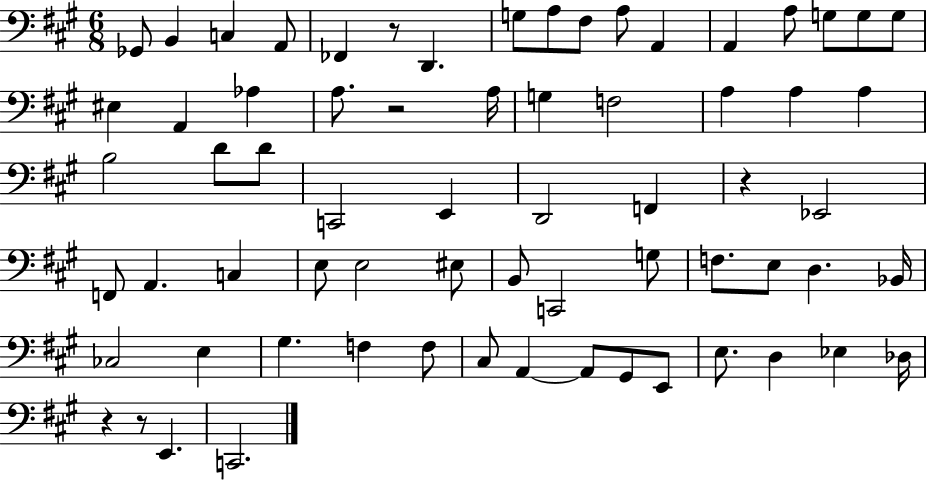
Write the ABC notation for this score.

X:1
T:
M:6/8
L:1/8
K:A clef=bass
_G,, B,,2 =C,2 A,, | _F,,2 z D,,3 | =G, A, F, A, A,,2 | A,,2 A, =G, =G, =G, |
^E,2 A,,2 _A,2 | A,3/2 z4 A,/2 | =G,2 =F,4 | A,2 A,2 A,2 |
B,4 D D | =C,,4 E,,2 | D,,4 =F,,2 | z2 _E,,4 |
=F,, A,,3 =C,2 | E, E,4 ^E, | B,, =C,,4 =G, | =F,3/2 E, D,3 _B,,/2 |
_C,4 E,2 | G,3 =F,2 =F, | C, A,,2- A,, G,, E,, | E,3/2 D,2 _E,2 _D,/2 |
z2 z E,,3 | =C,,6 |]